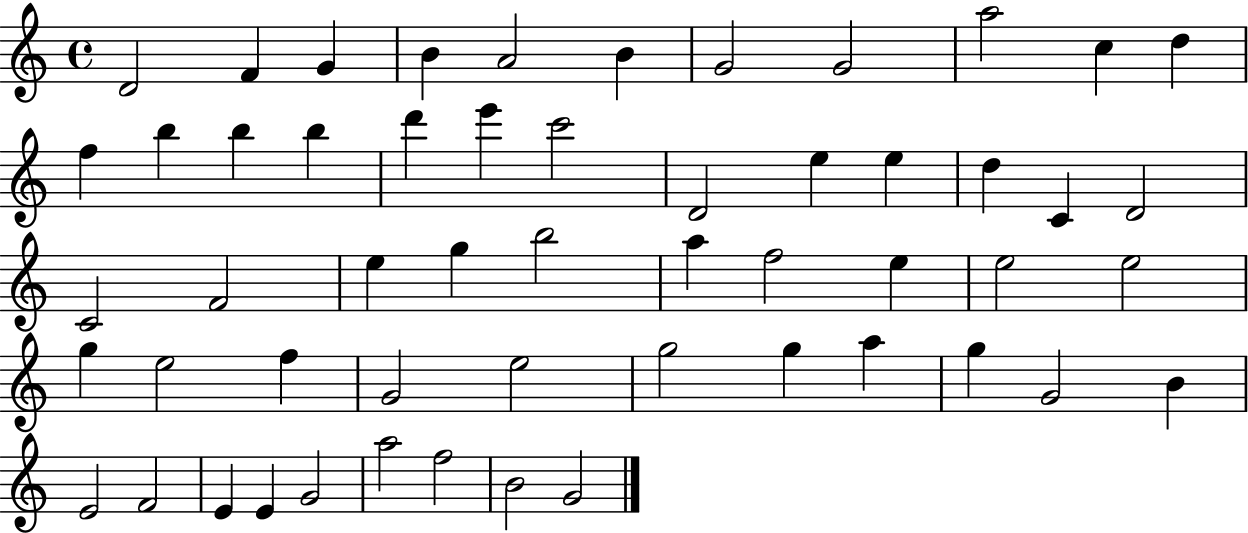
X:1
T:
M:C
L:1/8
K:C
D4 F2 G2 | B2 A4 B2 | G4 G4 | a4 c2 d2 |
f2 b2 b2 b2 | d'2 e'2 c'4 | D4 e2 e2 | d2 C2 D4 |
C4 F4 | e2 g2 b4 | a2 f4 e2 | e4 e4 |
g2 e4 f2 | G4 e4 | g4 g2 a2 | g2 G4 B2 |
E4 F4 | E2 E2 G4 | a4 f4 | B4 G4 |]